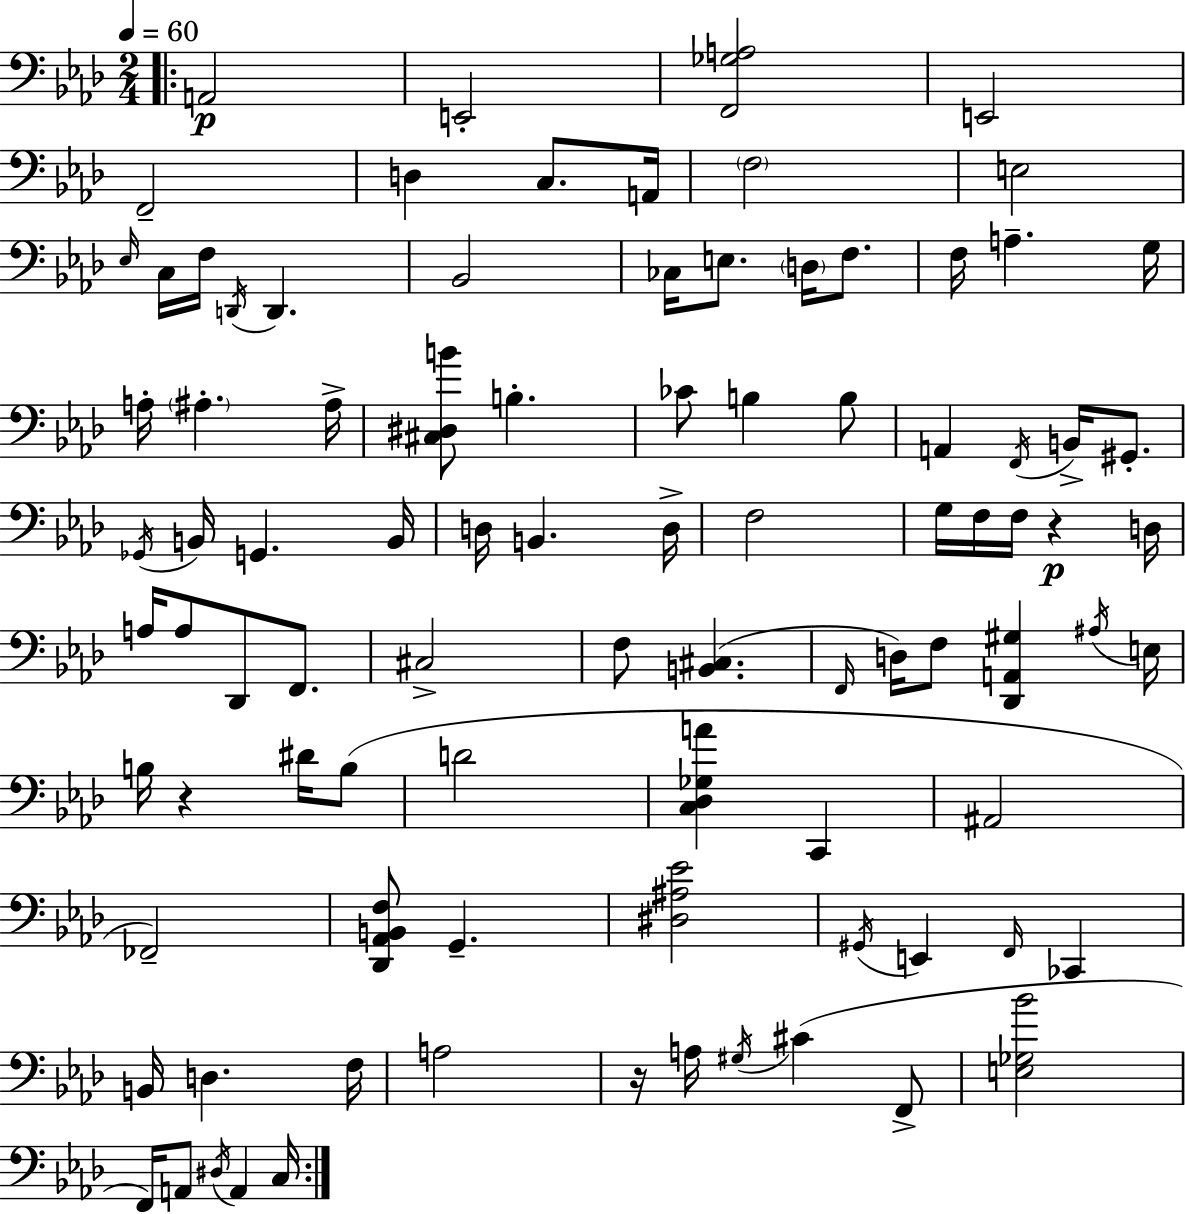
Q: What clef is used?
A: bass